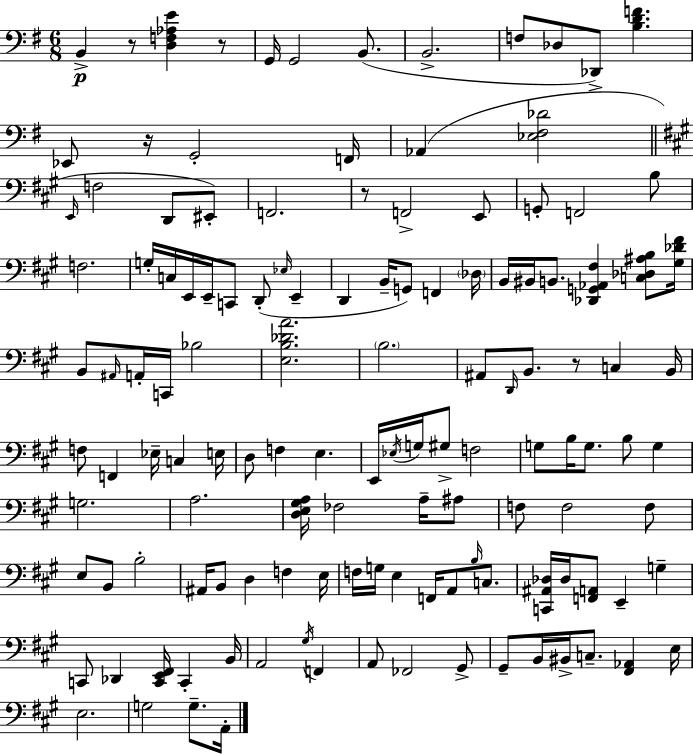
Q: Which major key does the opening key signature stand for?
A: G major